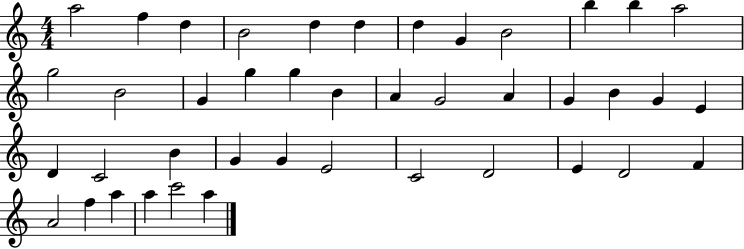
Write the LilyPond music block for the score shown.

{
  \clef treble
  \numericTimeSignature
  \time 4/4
  \key c \major
  a''2 f''4 d''4 | b'2 d''4 d''4 | d''4 g'4 b'2 | b''4 b''4 a''2 | \break g''2 b'2 | g'4 g''4 g''4 b'4 | a'4 g'2 a'4 | g'4 b'4 g'4 e'4 | \break d'4 c'2 b'4 | g'4 g'4 e'2 | c'2 d'2 | e'4 d'2 f'4 | \break a'2 f''4 a''4 | a''4 c'''2 a''4 | \bar "|."
}